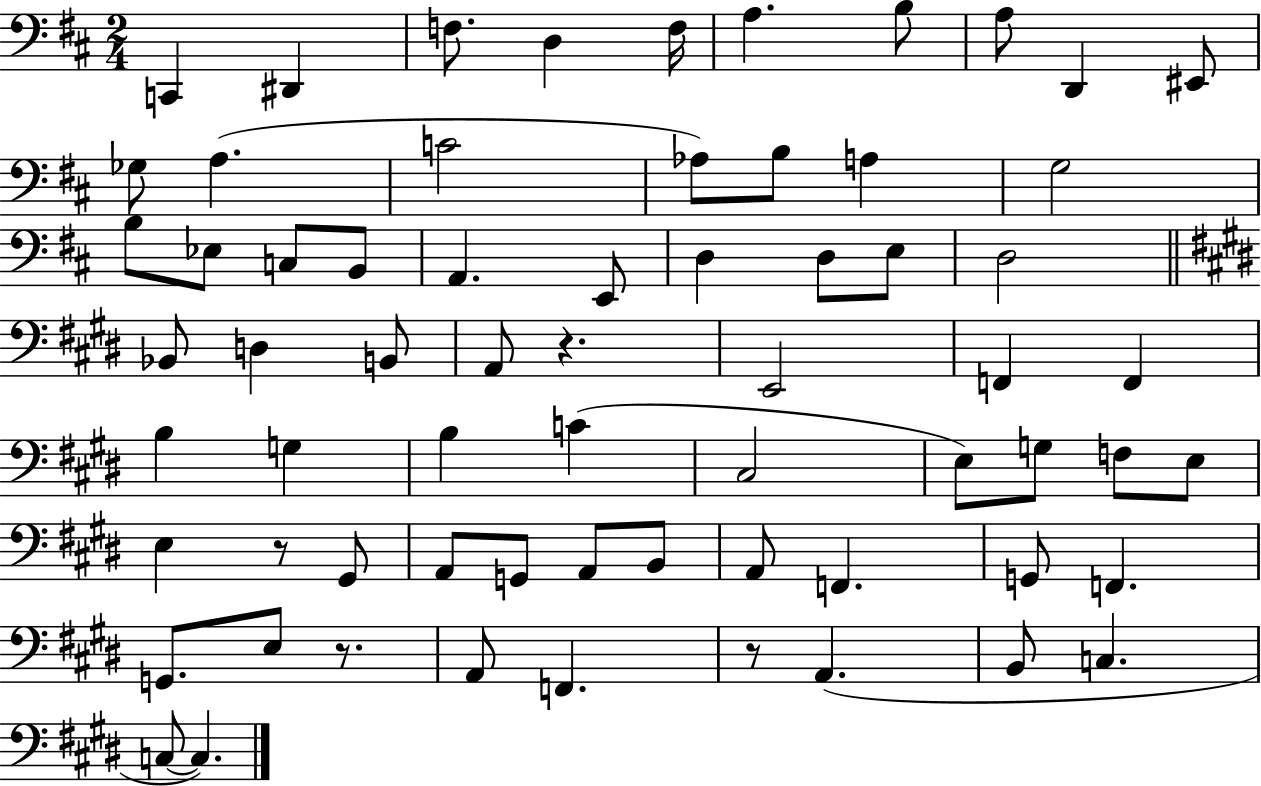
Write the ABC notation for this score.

X:1
T:
M:2/4
L:1/8
K:D clef=bass
=C,,2 ^D,,2 | =F,3/2 D,2 =F,/2 | A,3 B, | A, D,,2 ^E,, |
_G, (A,3 | =C4 | _A,) B, =A,2 | G,4 |
B, _E, =C, B,, | A,,3 E,, | D,2 D, E, | D,4 ||
K:E clef=bass
_B,, =D,2 =B,, | A,, z3 | E,,4 | =F,,2 =F,,2 |
B,2 =G,2 | B,2 (=C2 | C,4 | E,) =G, =F, E, |
E,2 z G,, | A,, =G,, A,, B,, | A,, =F,,3 | =G,, =F,,3 |
=G,,3/2 E, z3/2 | A,, =F,,3 | z (A,,3 | B,, =C,3 |
=C,- =C,3) |]